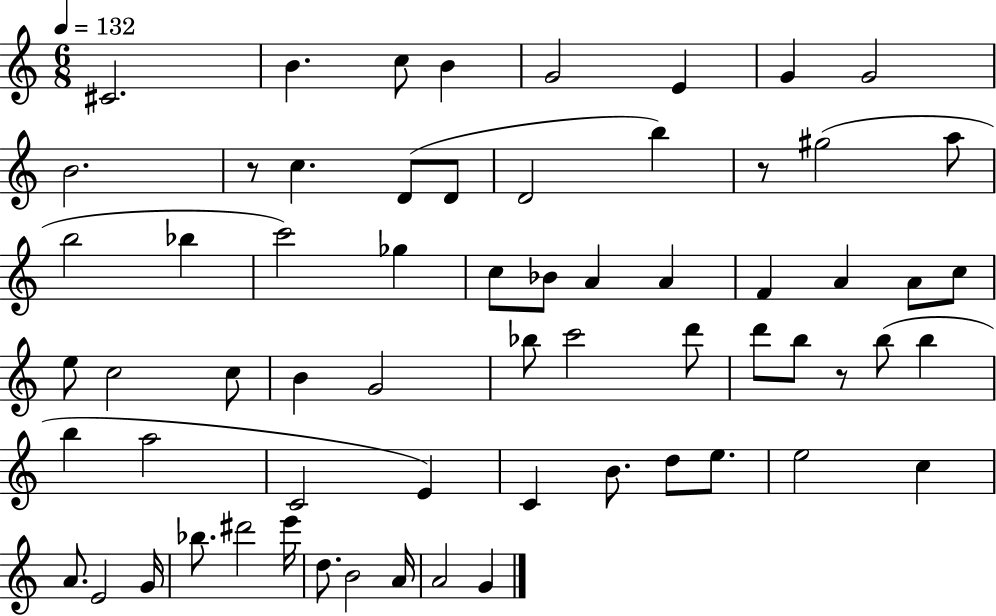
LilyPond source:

{
  \clef treble
  \numericTimeSignature
  \time 6/8
  \key c \major
  \tempo 4 = 132
  cis'2. | b'4. c''8 b'4 | g'2 e'4 | g'4 g'2 | \break b'2. | r8 c''4. d'8( d'8 | d'2 b''4) | r8 gis''2( a''8 | \break b''2 bes''4 | c'''2) ges''4 | c''8 bes'8 a'4 a'4 | f'4 a'4 a'8 c''8 | \break e''8 c''2 c''8 | b'4 g'2 | bes''8 c'''2 d'''8 | d'''8 b''8 r8 b''8( b''4 | \break b''4 a''2 | c'2 e'4) | c'4 b'8. d''8 e''8. | e''2 c''4 | \break a'8. e'2 g'16 | bes''8. dis'''2 e'''16 | d''8. b'2 a'16 | a'2 g'4 | \break \bar "|."
}